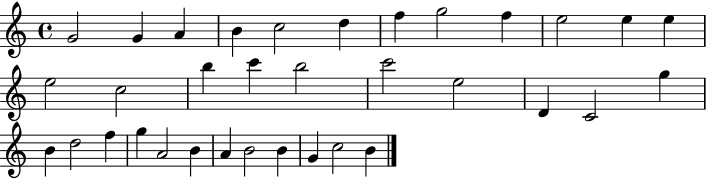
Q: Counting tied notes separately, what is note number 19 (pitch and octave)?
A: E5